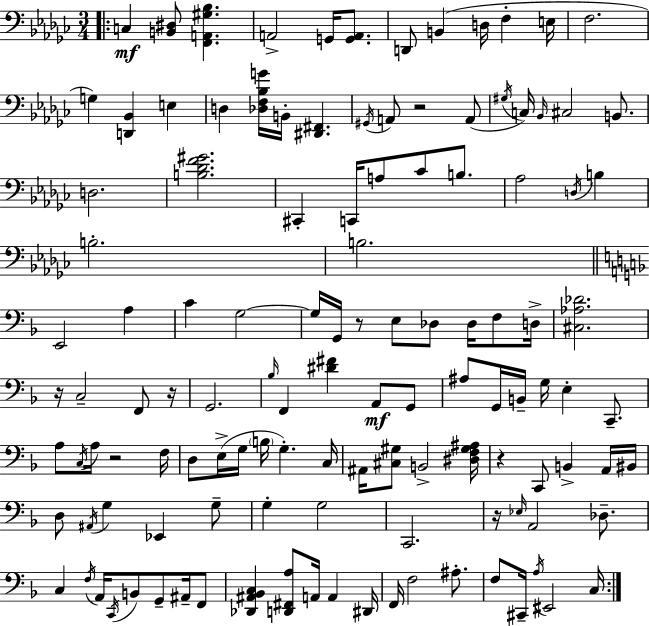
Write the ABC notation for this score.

X:1
T:
M:3/4
L:1/8
K:Ebm clef=bass
|: !mf!=C,2 [=B,,^D,] [F,,=A,,^G,_B,]3 | !accent!=A,,4 =G,,/2 [=G,,=A,,]3/2 | =D,, (=B,,2 =D,/2 .F,2 =E,/2 | F,6 |
=G,2) [=D,,B,,]2 =E,2 | =D,2 [_D,F,B,=G]/2 .=B,,/2 [^D,,^F,,]3 | {/^G,,/2} =A,, z4 (=A,, | {/^G,/2} =C,/2) {B,,/2} ^C,4 =B,,3/2 |
=D,6 | [=B,DF^G]6 | .^C,,2 =C,,/2 =A, _C =B,3/2 | A,4 {/=D,/2} =B,2 |
.=B,6 | =B,6 ||
K:F clef=bass
E,,4 A,2 | C2 G,4- | G,/2 G,,/2 z E, _D, _D,/2 F, !accent!=D,/2 | [^C,_A,_D]6 |
z/2 !tenuto!C,4 F,, z/2 | G,,6 | {B,/2} F,,2 [^D^F]2 !mf!A,, G,, | ^A, G,,/2 !tenuto!=B,,/2 G,/2 .E,2 !tenuto!C,,3/2 |
A, {/C,/2} A,/2 z4 F,/2 | D, (!accent!E,/2 G,/2 =B,/2 .G,3) C,/2 | ^A,,/2 [^C,^G,] !accent!=B,,4 [^D,F,^G,^A,]/2 | z2 C,, !accent!=B,,2 A,,/2 ^B,,/2 |
D, {/^A,,/2} G,2 _E,,2 !tenuto!G, | .G,2 G,4 | C,,6 | z/2 {_E,/2} A,,4 !tenuto!_D,3/2 |
C,2 {/F,/2} A,,/2 {/C,,/2} =B,, !tenuto!G,, !tenuto!^A,,/2 F,, | [_D,,^A,,B,,C,]2 [=D,,^F,,=A,] =A,,/2 =A,,2 ^D,,/2 | F,,/2 F,4 .^A,3/2 | F, !tenuto!^C,,/2 {/A,/2} ^E,,4 =C,/2 :|